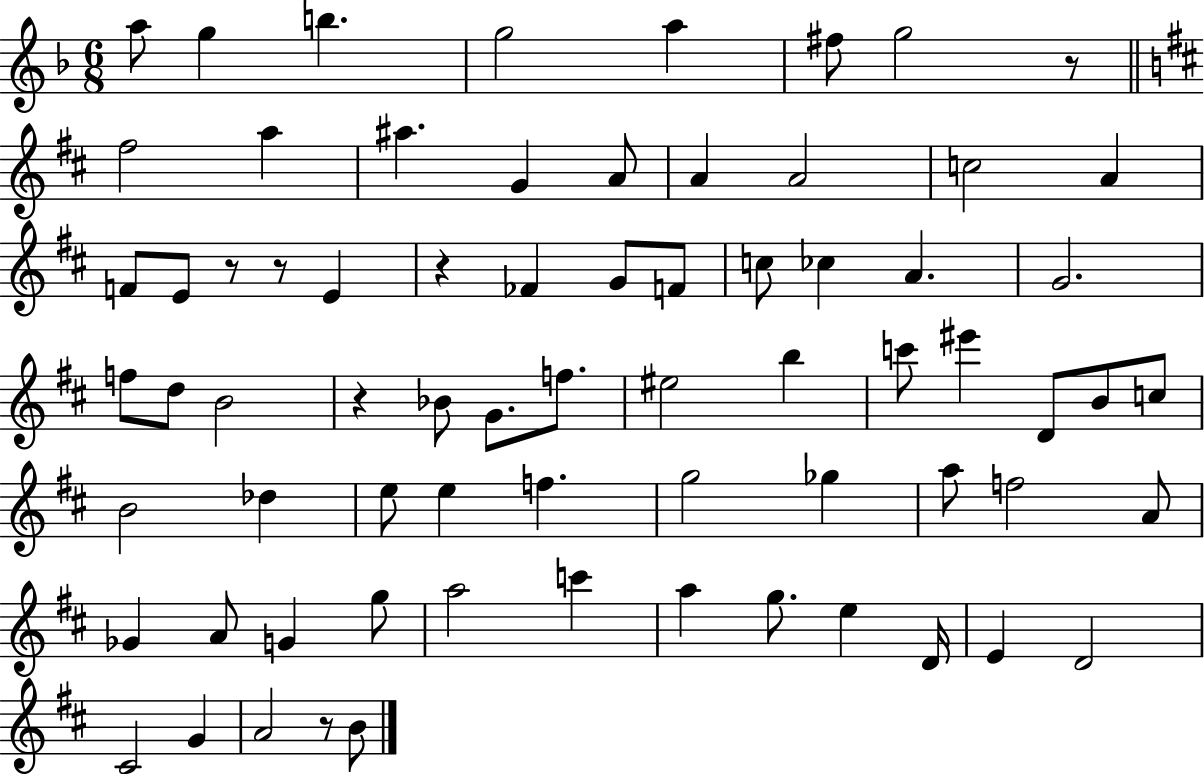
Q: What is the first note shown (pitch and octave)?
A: A5